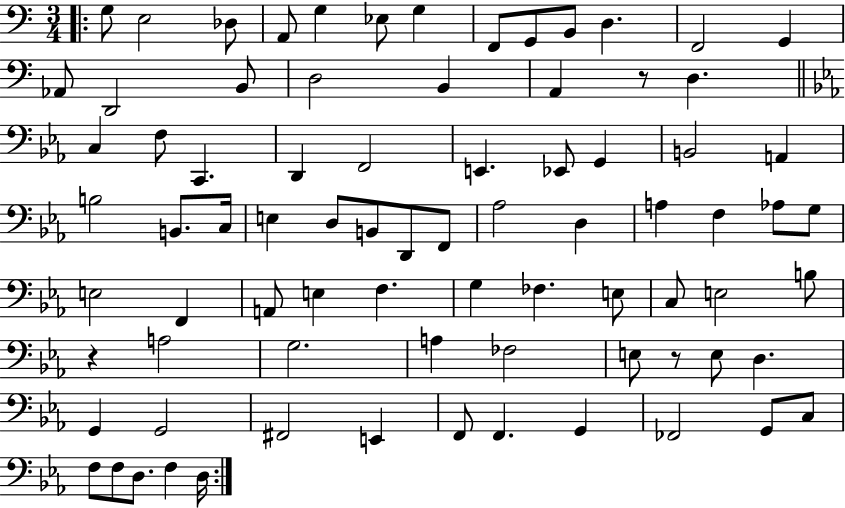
X:1
T:
M:3/4
L:1/8
K:C clef=bass
|: G, E,4 _D, | A,, G,2 _E, G,2 | F,, G,, B,, D,3 | F,,4 G,,2 |
_A,, D,,4 B,, | D,4 B,,2 | A,,2 z D,3 ||
K:Cm clef=bass
C,2 F, C,,3 | D,,2 F,,4 | =E,,3 _E,, G,,2 | =B,,4 =A,,2 |
=B,4 =B,,3/2 C,/2 | =E,2 D, =B,, D,, F,, | A,4 D,2 | =A,2 F,2 _A, G, |
=E,4 F,,2 | =A,, =E,2 F,3 | G,2 _F,3 =E, | C, =E,4 =B, |
z2 =A,4 | G,6 | =A,2 _F,4 | =E, z =E, D,3 |
G,,2 G,,4 | ^F,,4 =E,,2 | F,, F,,3 G,,2 | _F,,4 G,, C, |
F, F, D,3/2 F,2 D,/2 :|